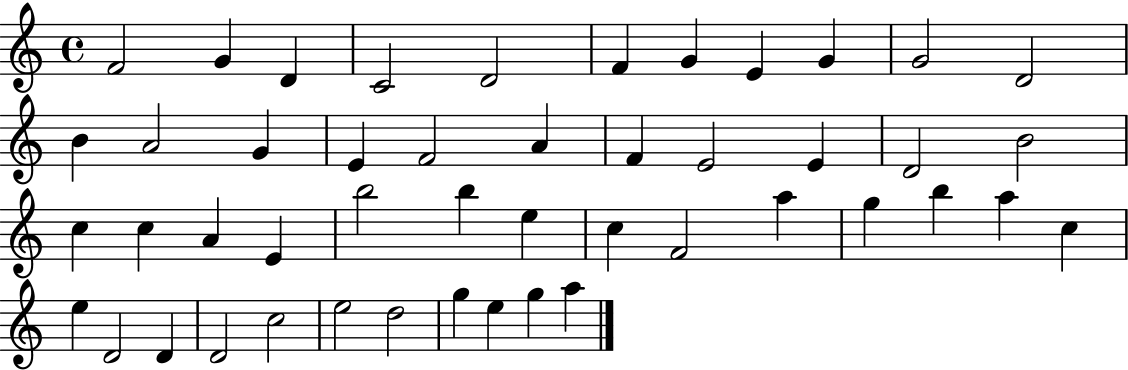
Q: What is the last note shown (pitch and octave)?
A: A5